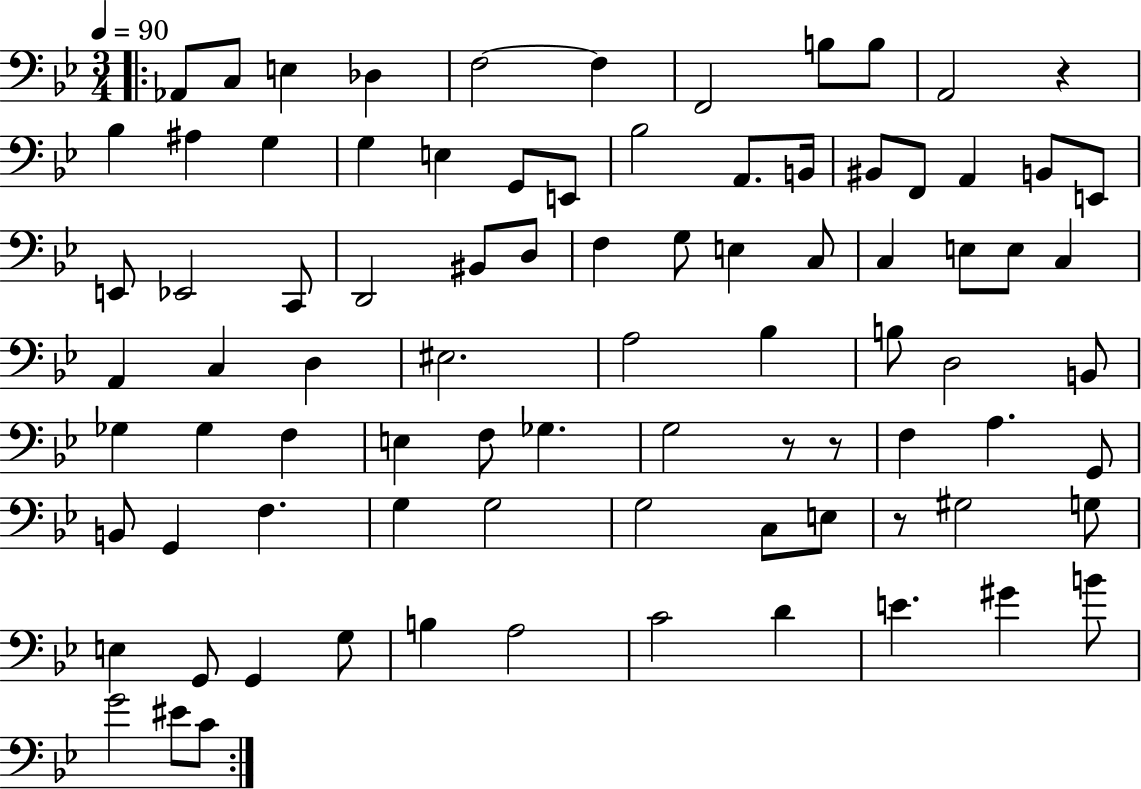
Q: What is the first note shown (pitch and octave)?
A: Ab2